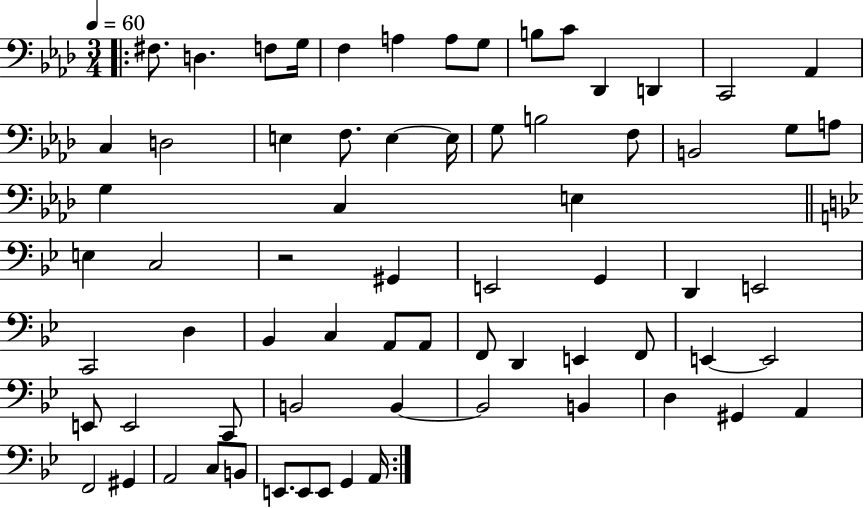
{
  \clef bass
  \numericTimeSignature
  \time 3/4
  \key aes \major
  \tempo 4 = 60
  \repeat volta 2 { \bar ".|:" fis8. d4. f8 g16 | f4 a4 a8 g8 | b8 c'8 des,4 d,4 | c,2 aes,4 | \break c4 d2 | e4 f8. e4~ e16 | g8 b2 f8 | b,2 g8 a8 | \break g4 c4 e4 | \bar "||" \break \key bes \major e4 c2 | r2 gis,4 | e,2 g,4 | d,4 e,2 | \break c,2 d4 | bes,4 c4 a,8 a,8 | f,8 d,4 e,4 f,8 | e,4~ e,2 | \break e,8 e,2 c,8 | b,2 b,4~ | b,2 b,4 | d4 gis,4 a,4 | \break f,2 gis,4 | a,2 c8 b,8 | e,8. e,8 e,8 g,4 a,16 | }
}